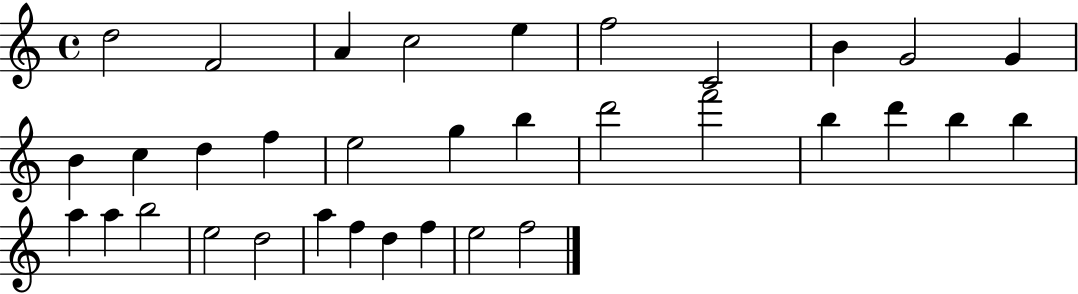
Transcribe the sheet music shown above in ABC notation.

X:1
T:
M:C
L:1/8
K:C
d4 F4 | A2 c4 e2 | f4 C4 | B2 G4 G2 |
B2 c2 d2 f2 | e4 g2 b2 | d'4 f'4 | b2 d'2 b2 b2 |
a2 a2 b4 | e4 d4 | a2 f2 d2 f2 | e4 f4 |]